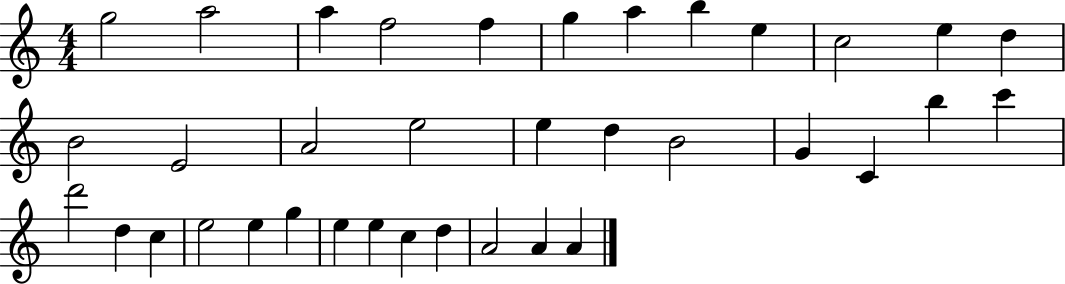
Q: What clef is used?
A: treble